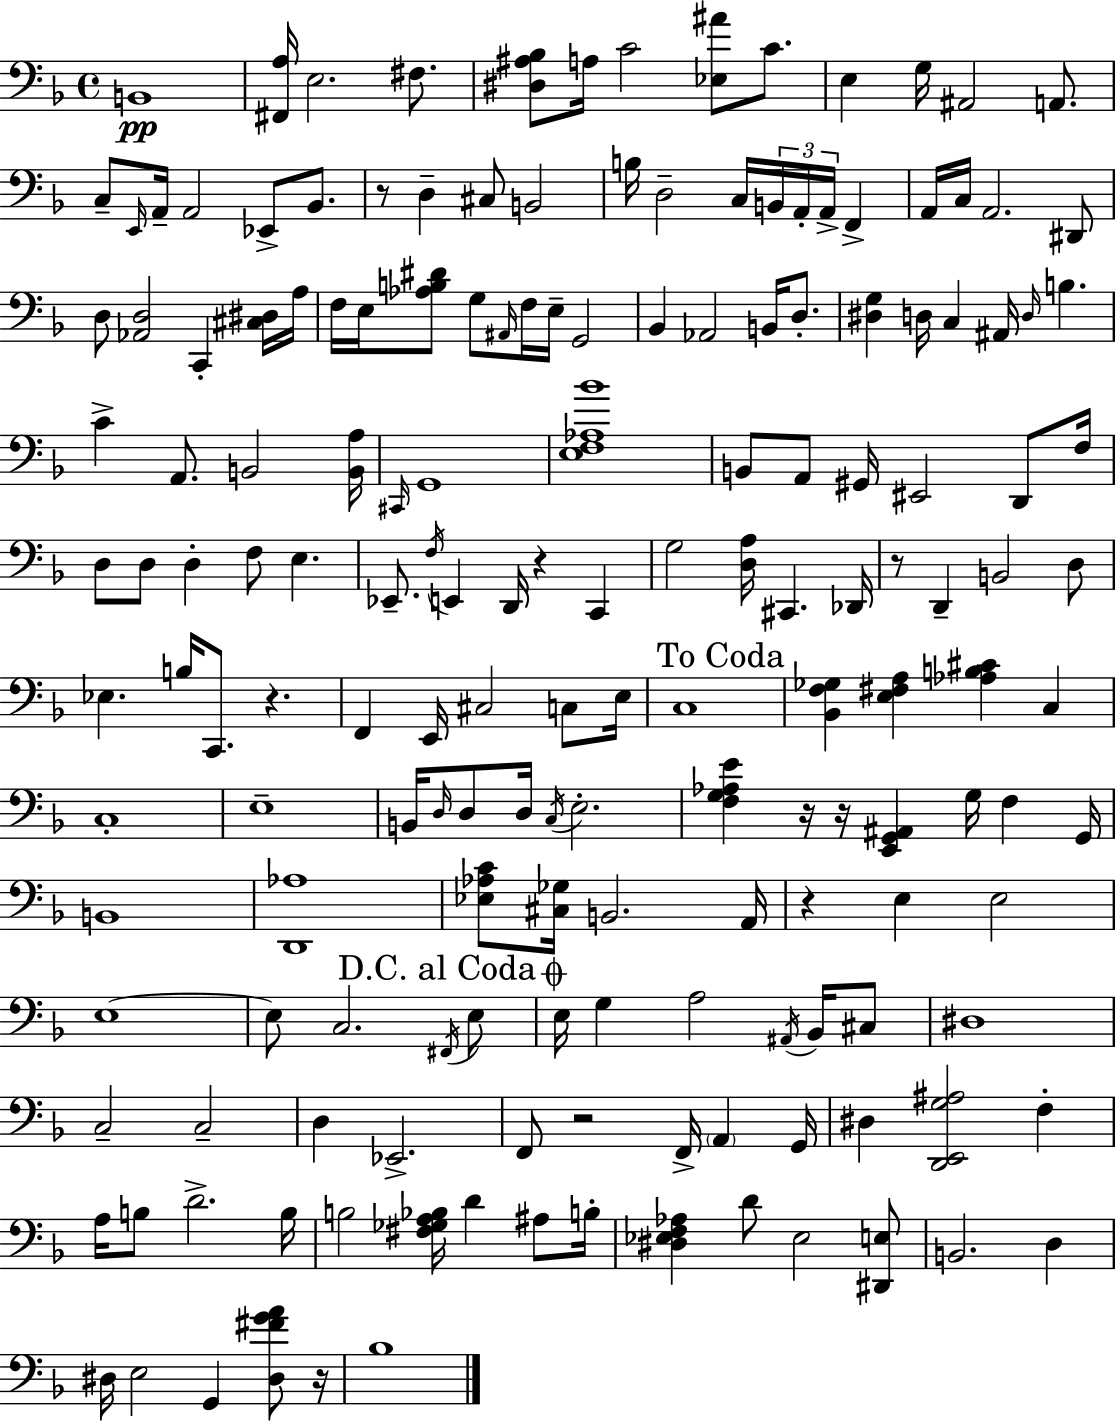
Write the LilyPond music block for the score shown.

{
  \clef bass
  \time 4/4
  \defaultTimeSignature
  \key f \major
  b,1\pp | <fis, a>16 e2. fis8. | <dis ais bes>8 a16 c'2 <ees ais'>8 c'8. | e4 g16 ais,2 a,8. | \break c8-- \grace { e,16 } a,16-- a,2 ees,8-> bes,8. | r8 d4-- cis8 b,2 | b16 d2-- c16 \tuplet 3/2 { b,16 a,16-. a,16-> } f,4-> | a,16 c16 a,2. dis,8 | \break d8 <aes, d>2 c,4-. <cis dis>16 a16 | f16 e16 <aes b dis'>8 g8 \grace { ais,16 } f16 e16-- g,2 | bes,4 aes,2 b,16 d8.-. | <dis g>4 d16 c4 ais,16 \grace { d16 } b4. | \break c'4-> a,8. b,2 <b, a>16 | \grace { cis,16 } g,1 | <e f aes bes'>1 | b,8 a,8 gis,16 eis,2 d,8 f16 | \break d8 d8 d4-. f8 e4. | ees,8.-- \acciaccatura { f16 } e,4 d,16 r4 c,4 | g2 <d a>16 cis,4. des,16 | r8 d,4-- b,2 d8 | \break ees4. b16 c,8. r4. | f,4 e,16 cis2 c8 e16 | c1 | \once \override Score.RehearsalMark.break-visibility = #begin-of-line-invisible \once \override Score.RehearsalMark.self-alignment-X = #RIGHT \mark "To Coda" <bes, f ges>4 <e fis a>4 <aes b cis'>4 c4 | \break c1-. | e1-- | b,16 \grace { d16 } d8 d16 \acciaccatura { c16 } e2.-. | <f g aes e'>4 r16 r16 <e, g, ais,>4 g16 f4 g,16 | \break b,1 | <d, aes>1 | <ees aes c'>8 <cis ges>16 b,2. a,16 | r4 e4 e2 | \break e1~ | e8 c2. \acciaccatura { fis,16 } e8 | \once \override Score.RehearsalMark.break-visibility = #begin-of-line-invisible \once \override Score.RehearsalMark.self-alignment-X = #RIGHT \mark "D.C. al Coda" <>^\markup { \musicglyph "scripts.coda" } e16 g4 a2 \acciaccatura { ais,16 } bes,16 cis8 | dis1 | \break c2-- c2-- | d4 ees,2.-> | f,8 r2 f,16-> \parenthesize a,4 g,16 | dis4 <d, e, g ais>2 f4-. | \break a16 b8 d'2.-> b16 | b2 <fis ges a bes>16 d'4 ais8 b16-. | <dis ees f aes>4 d'8 ees2 <dis, e>8 | b,2. d4 | \break dis16 e2 g,4 <dis fis' g' a'>8 r16 | bes1 | \bar "|."
}